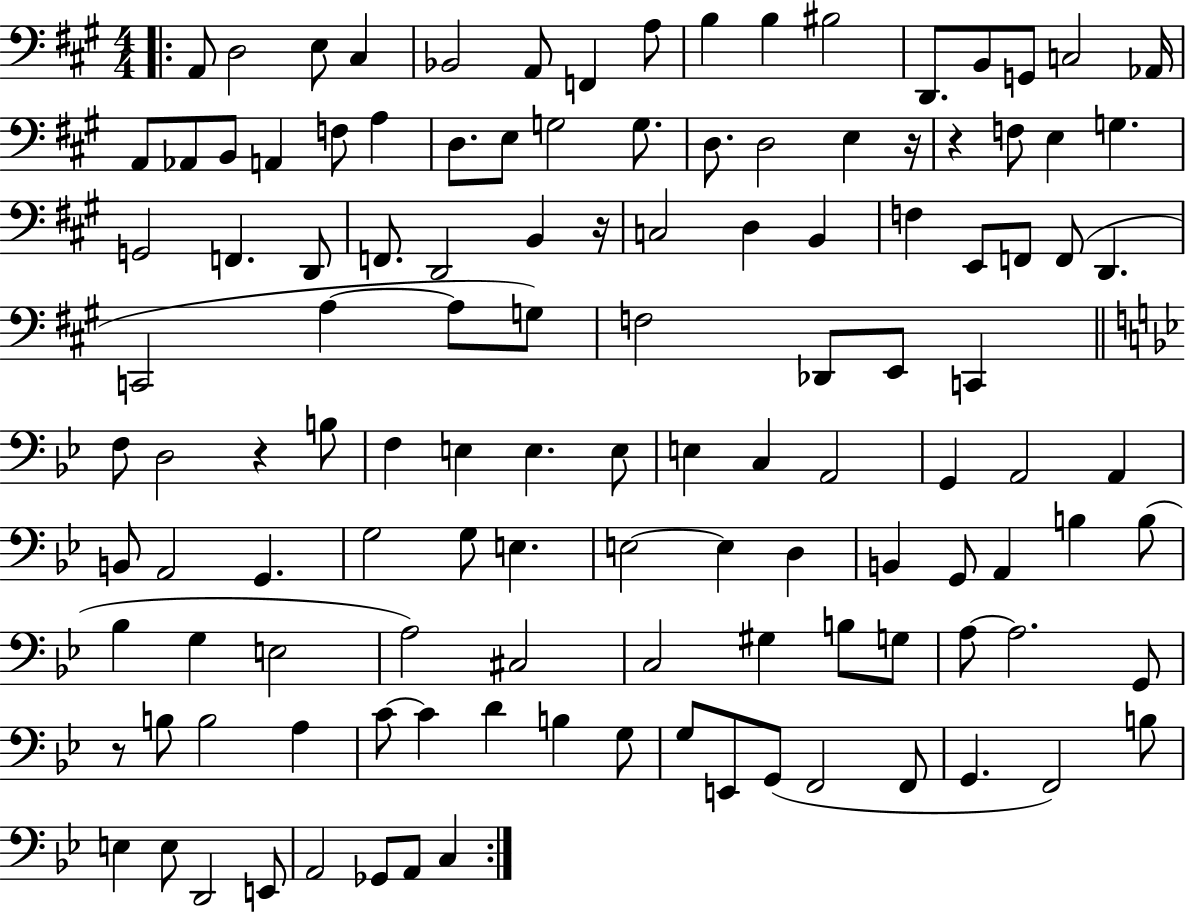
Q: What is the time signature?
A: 4/4